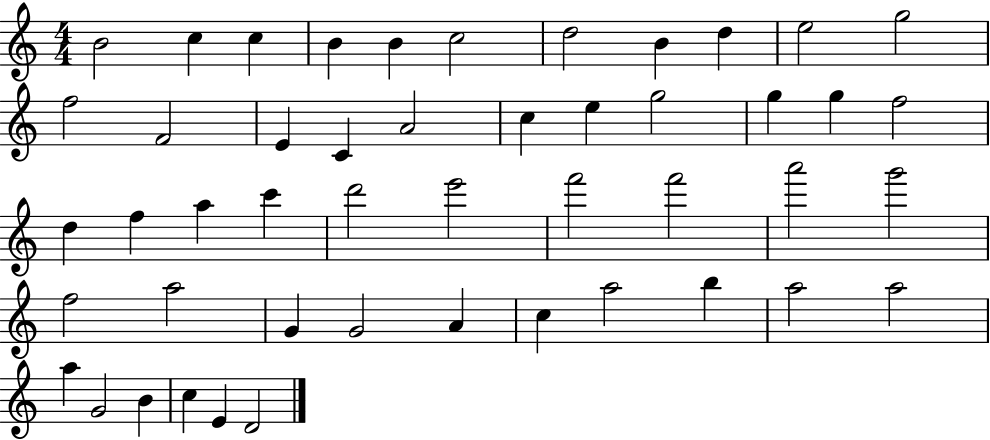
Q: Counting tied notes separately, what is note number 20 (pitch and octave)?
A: G5